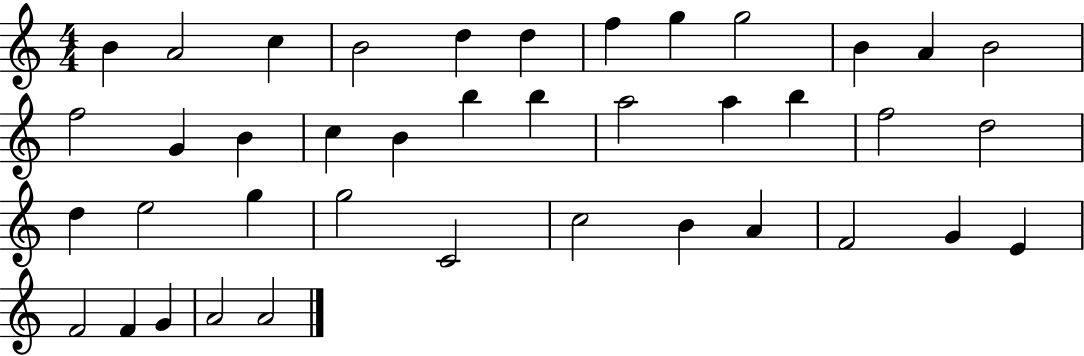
B4/q A4/h C5/q B4/h D5/q D5/q F5/q G5/q G5/h B4/q A4/q B4/h F5/h G4/q B4/q C5/q B4/q B5/q B5/q A5/h A5/q B5/q F5/h D5/h D5/q E5/h G5/q G5/h C4/h C5/h B4/q A4/q F4/h G4/q E4/q F4/h F4/q G4/q A4/h A4/h